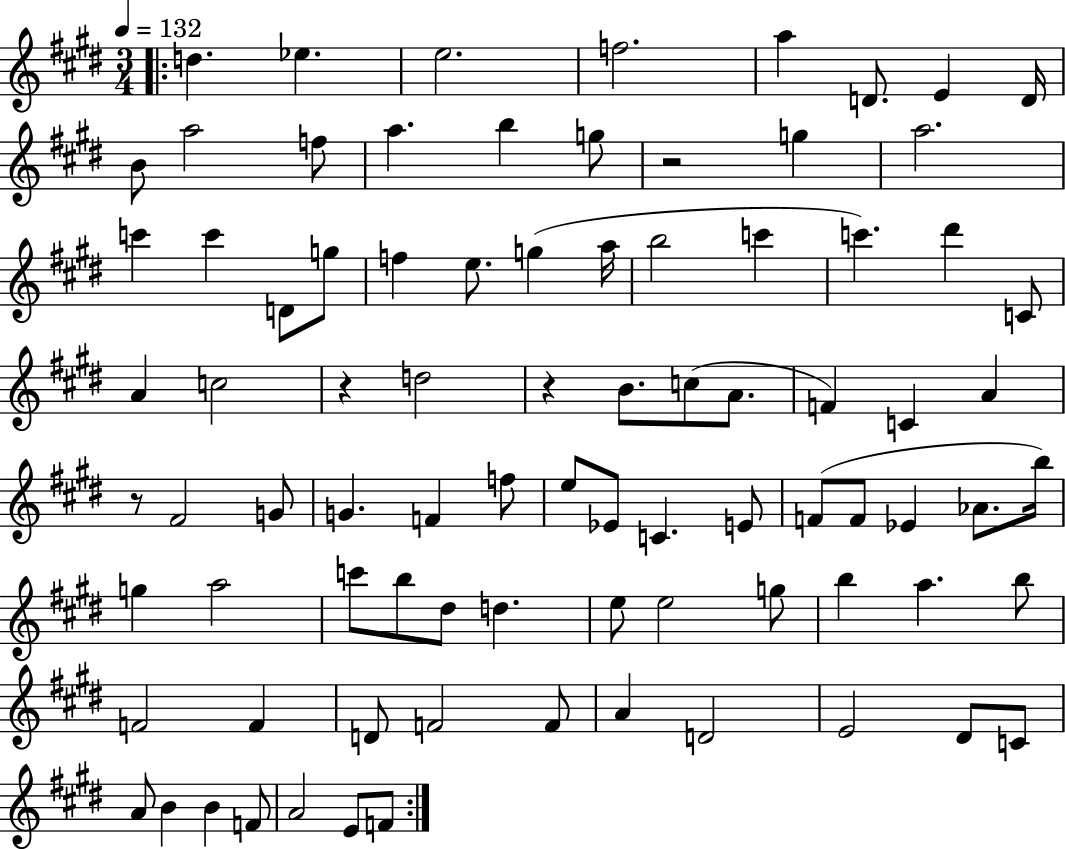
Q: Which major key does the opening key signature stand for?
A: E major